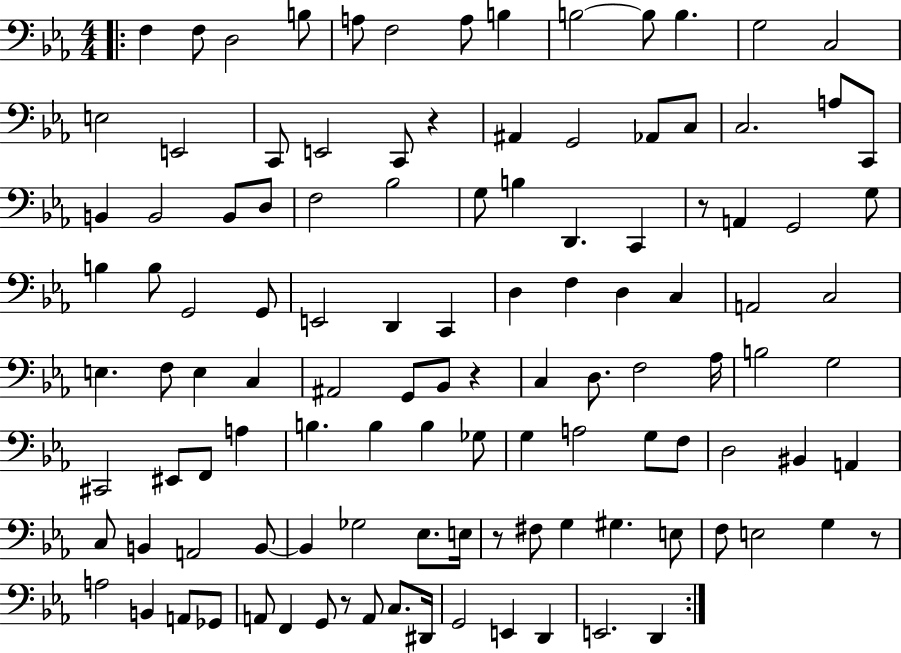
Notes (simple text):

F3/q F3/e D3/h B3/e A3/e F3/h A3/e B3/q B3/h B3/e B3/q. G3/h C3/h E3/h E2/h C2/e E2/h C2/e R/q A#2/q G2/h Ab2/e C3/e C3/h. A3/e C2/e B2/q B2/h B2/e D3/e F3/h Bb3/h G3/e B3/q D2/q. C2/q R/e A2/q G2/h G3/e B3/q B3/e G2/h G2/e E2/h D2/q C2/q D3/q F3/q D3/q C3/q A2/h C3/h E3/q. F3/e E3/q C3/q A#2/h G2/e Bb2/e R/q C3/q D3/e. F3/h Ab3/s B3/h G3/h C#2/h E#2/e F2/e A3/q B3/q. B3/q B3/q Gb3/e G3/q A3/h G3/e F3/e D3/h B#2/q A2/q C3/e B2/q A2/h B2/e B2/q Gb3/h Eb3/e. E3/s R/e F#3/e G3/q G#3/q. E3/e F3/e E3/h G3/q R/e A3/h B2/q A2/e Gb2/e A2/e F2/q G2/e R/e A2/e C3/e. D#2/s G2/h E2/q D2/q E2/h. D2/q